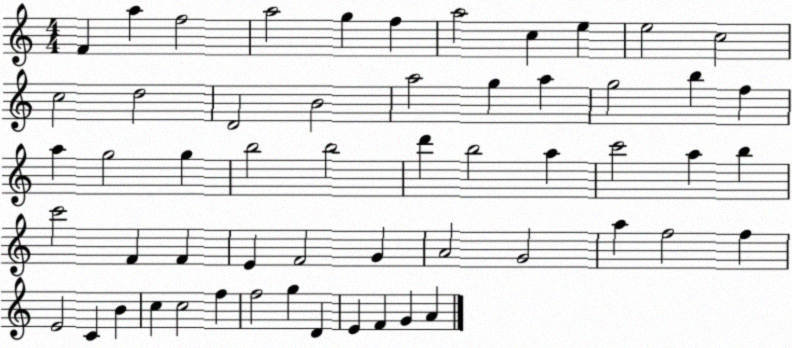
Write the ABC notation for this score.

X:1
T:
M:4/4
L:1/8
K:C
F2 a2 f4 | a4 g2 f2 | a4 c2 e2 | e4 c4 |
c4 d4 | D4 B4 | a4 g2 a2 | g4 b2 f2 |
a2 g4 g2 | b4 b4 | d'2 b4 a2 | c'4 a2 b2 |
c'4 F2 F2 | E2 F4 G2 | A4 G4 | a2 f4 f2 |
E4 C2 B2 | c2 c4 f2 | f4 g2 D2 | E2 F2 G2 A2 |]